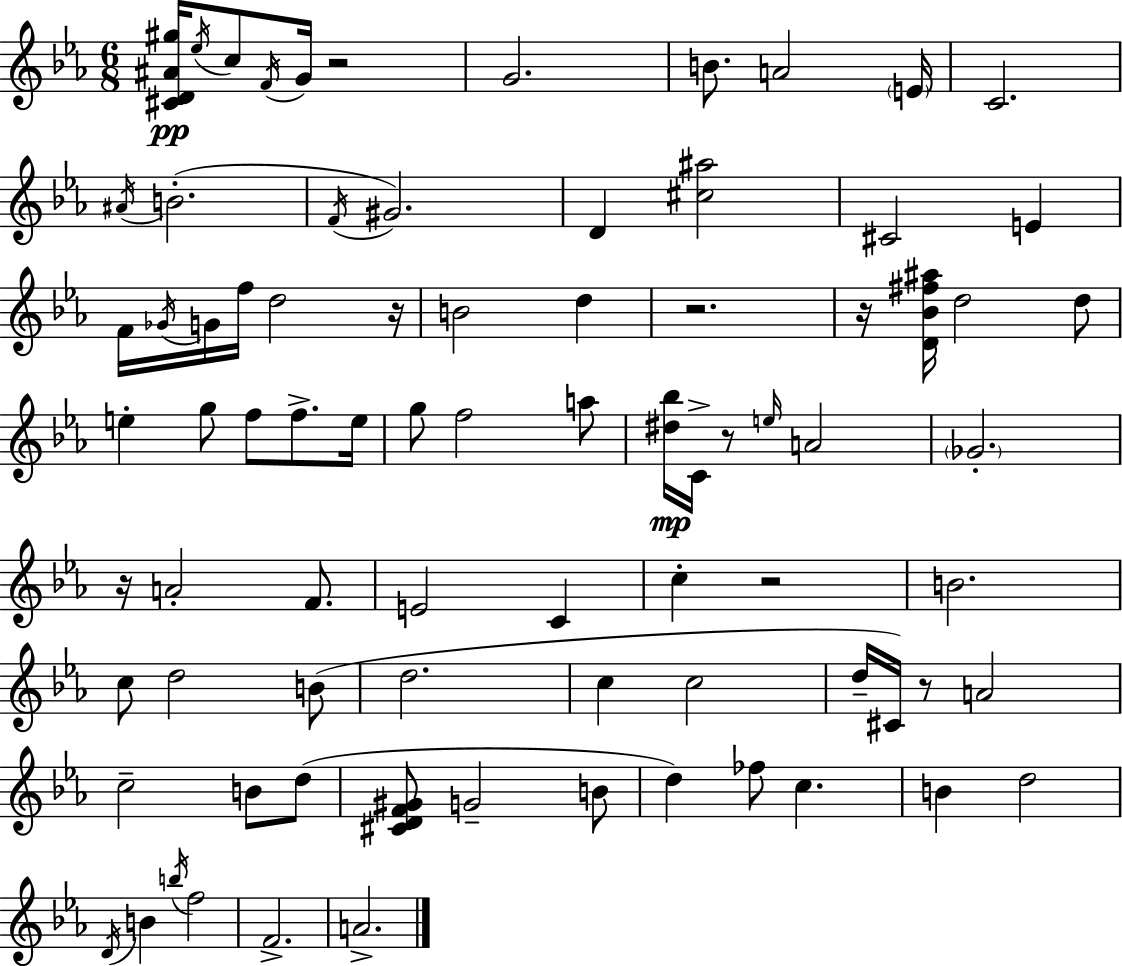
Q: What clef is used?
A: treble